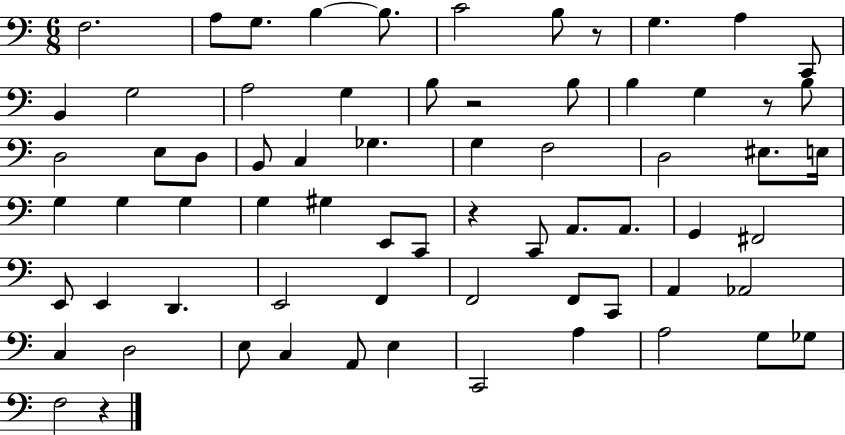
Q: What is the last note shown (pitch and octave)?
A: F3